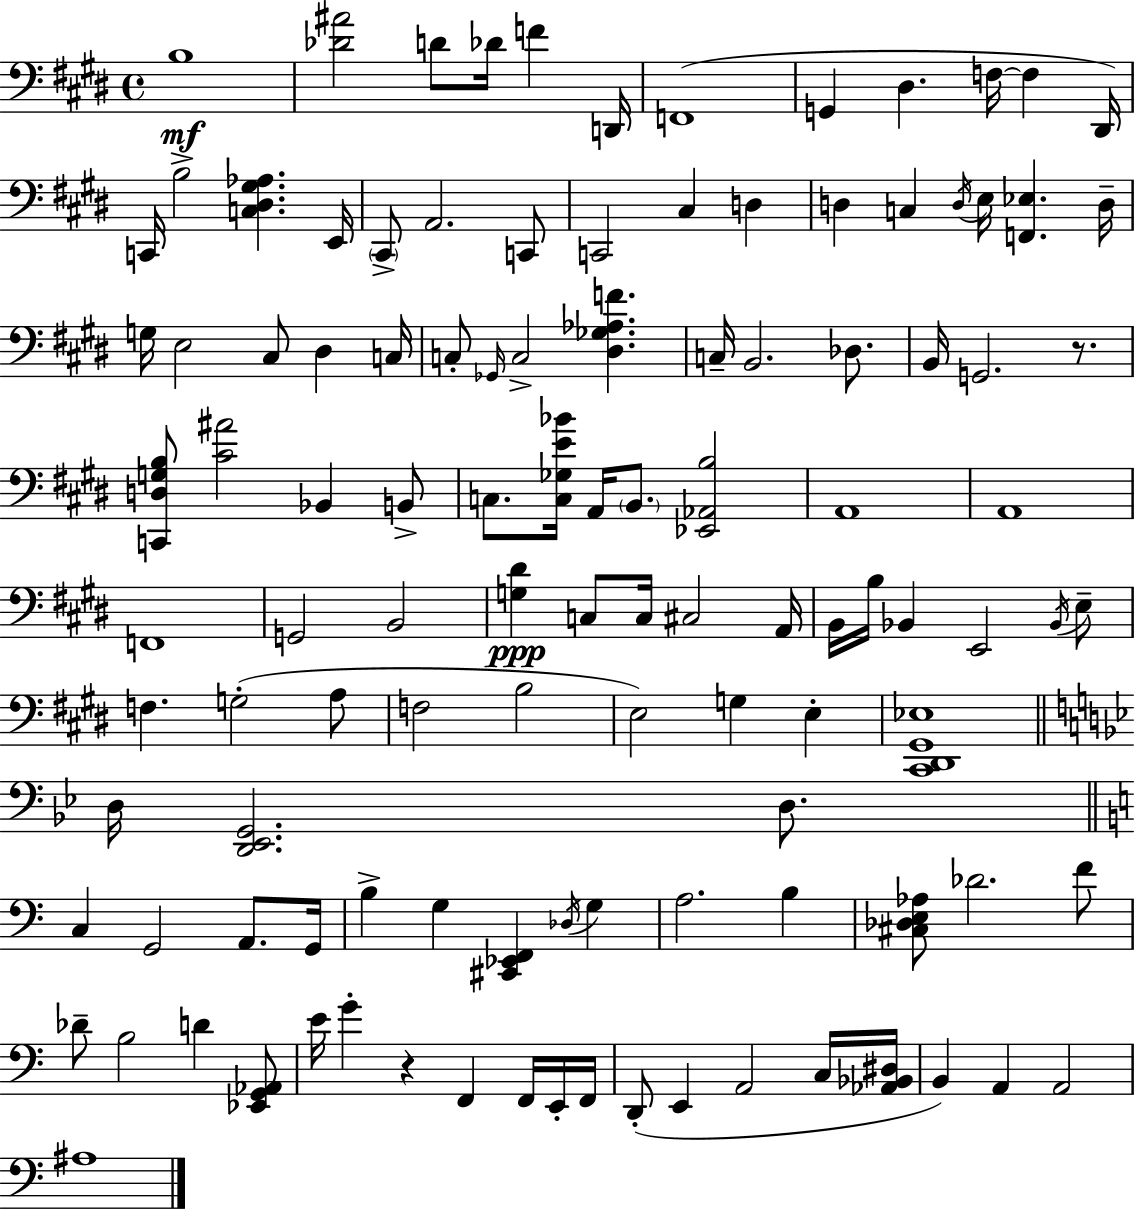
B3/w [Db4,A#4]/h D4/e Db4/s F4/q D2/s F2/w G2/q D#3/q. F3/s F3/q D#2/s C2/s B3/h [C3,D#3,G#3,Ab3]/q. E2/s C#2/e A2/h. C2/e C2/h C#3/q D3/q D3/q C3/q {D3/s} E3/s [F2,Eb3]/q. D3/s G3/s E3/h C#3/e D#3/q C3/s C3/e {Gb2/s} C3/h [D#3,Gb3,Ab3,F4]/q. C3/s B2/h. Db3/e. B2/s G2/h. R/e. [C2,D3,G3,B3]/e [C#4,A#4]/h Bb2/q B2/e C3/e. [C3,Gb3,E4,Bb4]/s A2/s B2/e. [Eb2,Ab2,B3]/h A2/w A2/w F2/w G2/h B2/h [G3,D#4]/q C3/e C3/s C#3/h A2/s B2/s B3/s Bb2/q E2/h {Bb2/s} E3/e F3/q. G3/h A3/e F3/h B3/h E3/h G3/q E3/q [C#2,D#2,G#2,Eb3]/w D3/s [D2,Eb2,G2]/h. D3/e. C3/q G2/h A2/e. G2/s B3/q G3/q [C#2,Eb2,F2]/q {Db3/s} G3/q A3/h. B3/q [C#3,Db3,E3,Ab3]/e Db4/h. F4/e Db4/e B3/h D4/q [Eb2,G2,Ab2]/e E4/s G4/q R/q F2/q F2/s E2/s F2/s D2/e E2/q A2/h C3/s [Ab2,Bb2,D#3]/s B2/q A2/q A2/h A#3/w